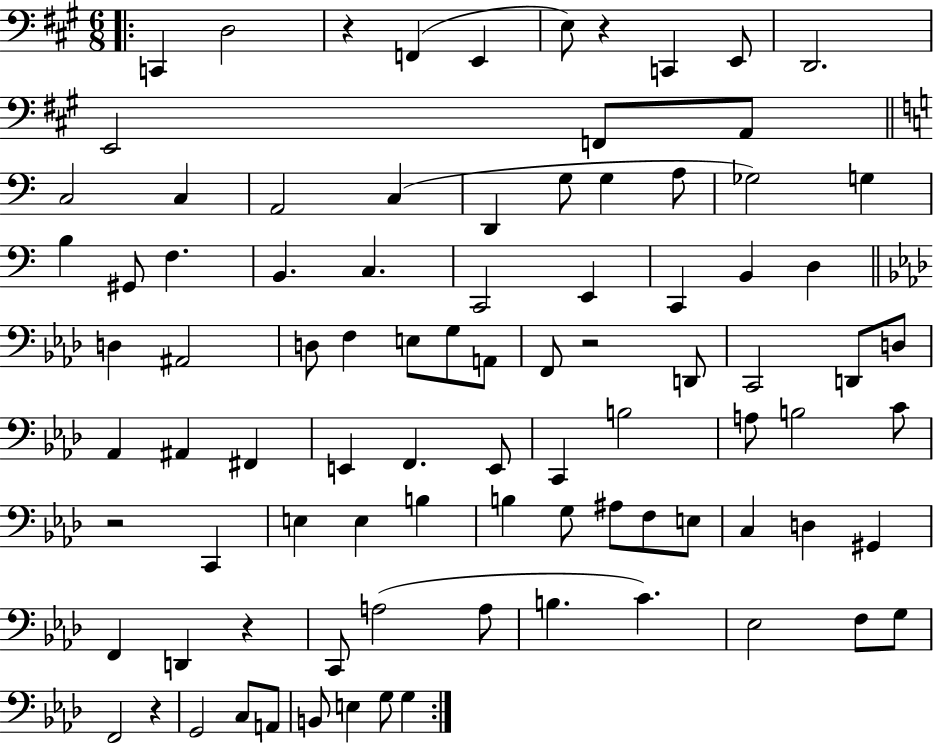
C2/q D3/h R/q F2/q E2/q E3/e R/q C2/q E2/e D2/h. E2/h F2/e A2/e C3/h C3/q A2/h C3/q D2/q G3/e G3/q A3/e Gb3/h G3/q B3/q G#2/e F3/q. B2/q. C3/q. C2/h E2/q C2/q B2/q D3/q D3/q A#2/h D3/e F3/q E3/e G3/e A2/e F2/e R/h D2/e C2/h D2/e D3/e Ab2/q A#2/q F#2/q E2/q F2/q. E2/e C2/q B3/h A3/e B3/h C4/e R/h C2/q E3/q E3/q B3/q B3/q G3/e A#3/e F3/e E3/e C3/q D3/q G#2/q F2/q D2/q R/q C2/e A3/h A3/e B3/q. C4/q. Eb3/h F3/e G3/e F2/h R/q G2/h C3/e A2/e B2/e E3/q G3/e G3/q